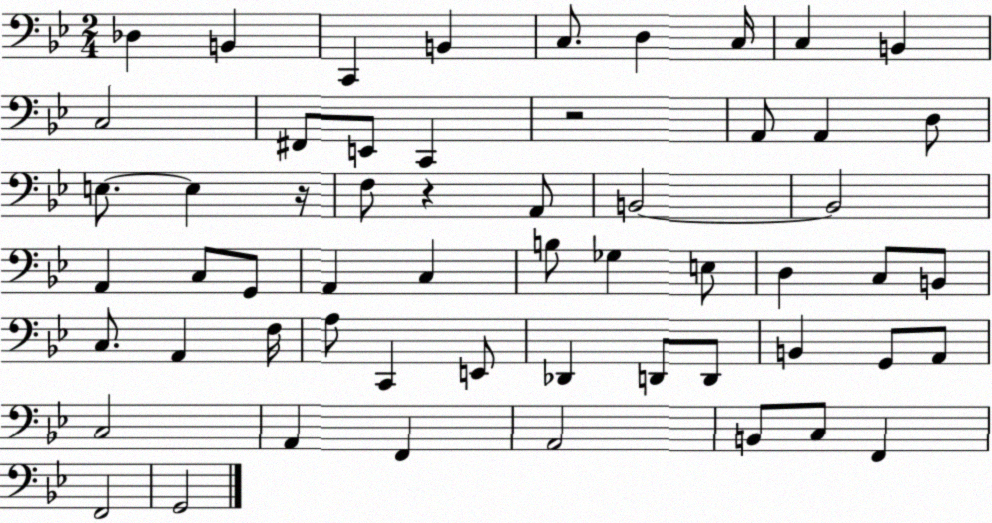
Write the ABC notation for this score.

X:1
T:
M:2/4
L:1/8
K:Bb clef=bass
_D,2 =B,,2 | C,,2 =B,,2 | C,3/2 D,2 C,/2 | C,2 =B,,2 |
C,4 | ^F,, =E,, C,,2 | z4 | A,, A,,2 D, |
=E,3/2- =E,2 z/2 | F, z2 A,, | =B,,4- | =B,,4 |
A,,2 C, G,, | A,,2 C,2 | =B, _G,2 =E, | D,2 C, =B,, |
C,3/2 A,,2 F,/2 | A, C,,2 =E,, | _D,,2 =D,, =D,, | =B,,2 G,, A,, |
C,4 | A,,2 F,,2 | A,,4 | =B,, C, F,,2 |
F,,4 | G,,4 |]